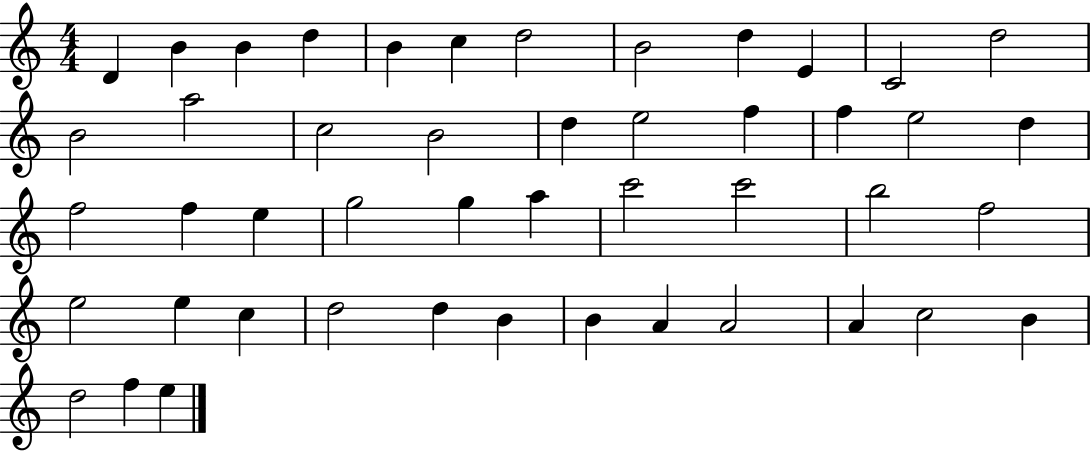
{
  \clef treble
  \numericTimeSignature
  \time 4/4
  \key c \major
  d'4 b'4 b'4 d''4 | b'4 c''4 d''2 | b'2 d''4 e'4 | c'2 d''2 | \break b'2 a''2 | c''2 b'2 | d''4 e''2 f''4 | f''4 e''2 d''4 | \break f''2 f''4 e''4 | g''2 g''4 a''4 | c'''2 c'''2 | b''2 f''2 | \break e''2 e''4 c''4 | d''2 d''4 b'4 | b'4 a'4 a'2 | a'4 c''2 b'4 | \break d''2 f''4 e''4 | \bar "|."
}